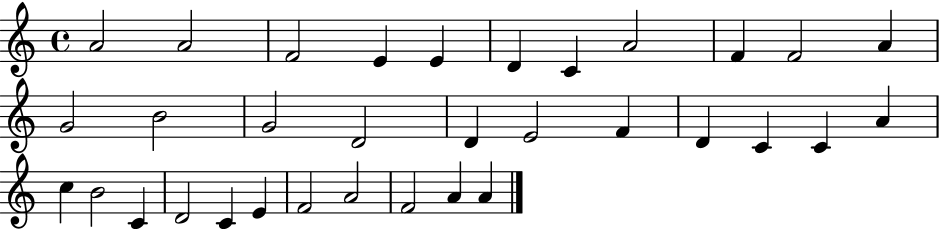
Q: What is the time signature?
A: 4/4